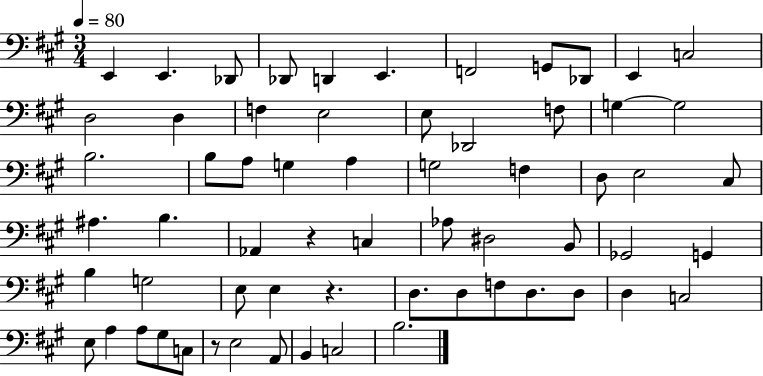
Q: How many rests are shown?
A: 3